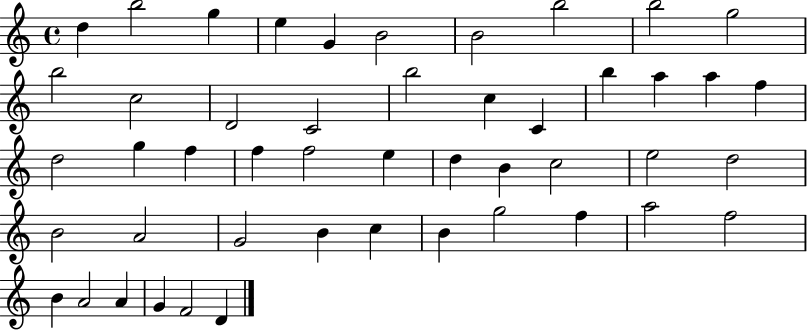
{
  \clef treble
  \time 4/4
  \defaultTimeSignature
  \key c \major
  d''4 b''2 g''4 | e''4 g'4 b'2 | b'2 b''2 | b''2 g''2 | \break b''2 c''2 | d'2 c'2 | b''2 c''4 c'4 | b''4 a''4 a''4 f''4 | \break d''2 g''4 f''4 | f''4 f''2 e''4 | d''4 b'4 c''2 | e''2 d''2 | \break b'2 a'2 | g'2 b'4 c''4 | b'4 g''2 f''4 | a''2 f''2 | \break b'4 a'2 a'4 | g'4 f'2 d'4 | \bar "|."
}